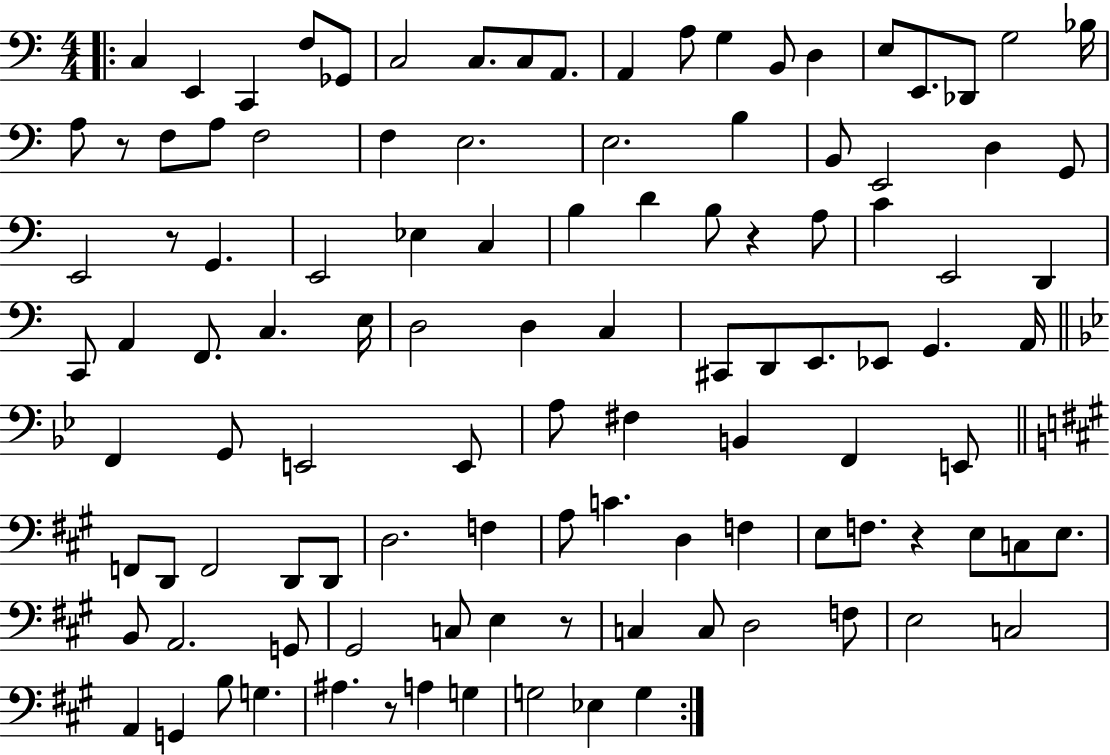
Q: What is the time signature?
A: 4/4